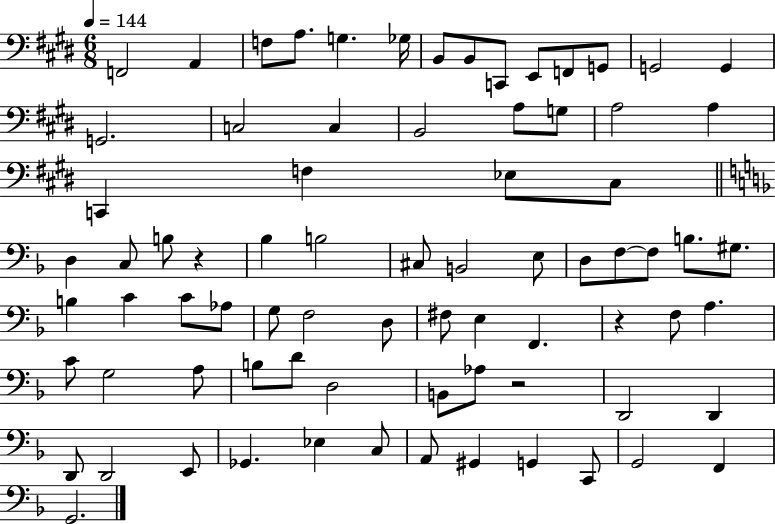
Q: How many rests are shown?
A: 3